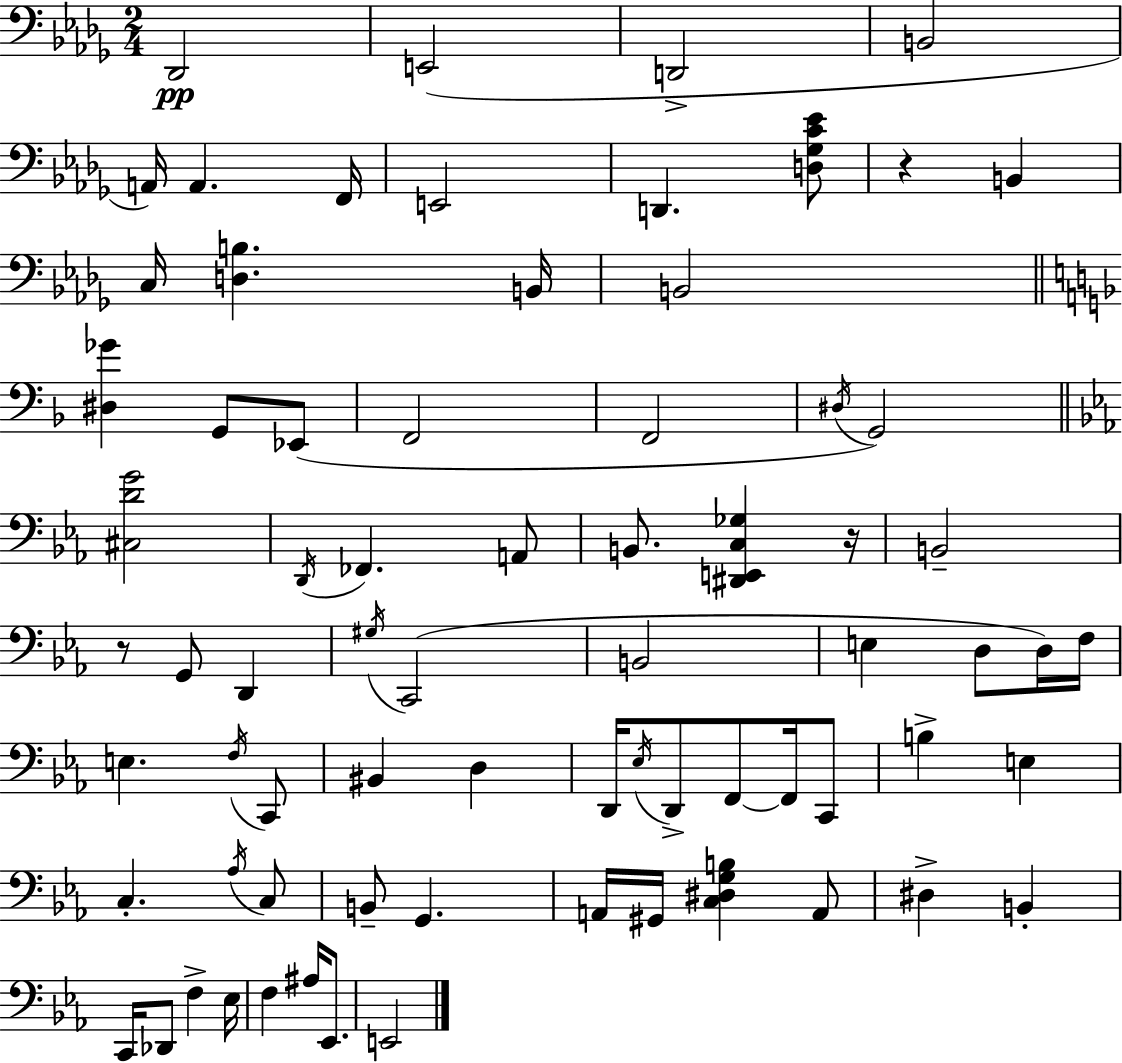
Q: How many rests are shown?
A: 3